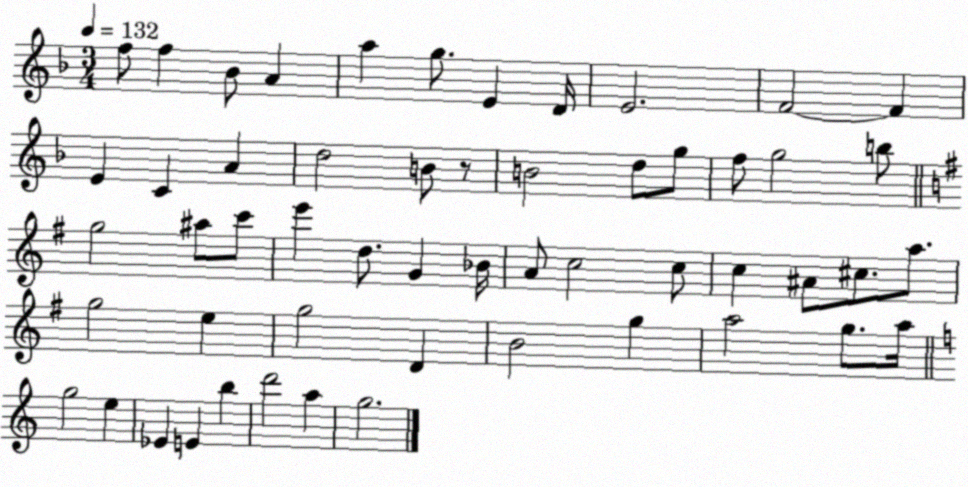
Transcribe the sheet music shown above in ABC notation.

X:1
T:
M:3/4
L:1/8
Q:1/4=132
K:F
f f2 B A2 | a2 g3/2 E2 D/2 | E6 | F4- F2 |
E2 C2 A2 | d4 =B z | =B4 d g | f g4 =b ||
K:Em
g4 ^a c' | e'2 d3/2 G2 _B/2 | A c4 c | c2 ^A ^c3/2 =a3/2 |
g4 e2 | g4 D2 | B4 g2 | a4 g3/2 a/2 ||
K:C
g4 e2 | _E2 =E2 b2 | d'4 a2 | g6 |]